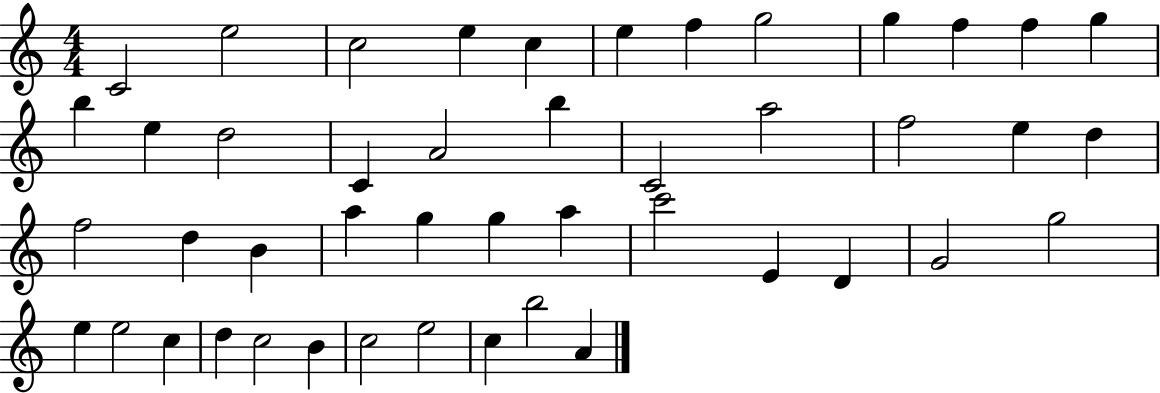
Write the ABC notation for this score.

X:1
T:
M:4/4
L:1/8
K:C
C4 e4 | c4 e2 c2 | e2 f2 g4 | g2 f2 f2 g2 |
b2 e2 d4 | C2 A4 b2 | C4 a4 | f4 e2 d2 |
f4 d2 B2 | a2 g2 g2 a2 | c'4 E2 D2 | G4 g4 |
e2 e4 c2 | d2 c4 B2 | c4 e4 | c2 b4 A2 |]